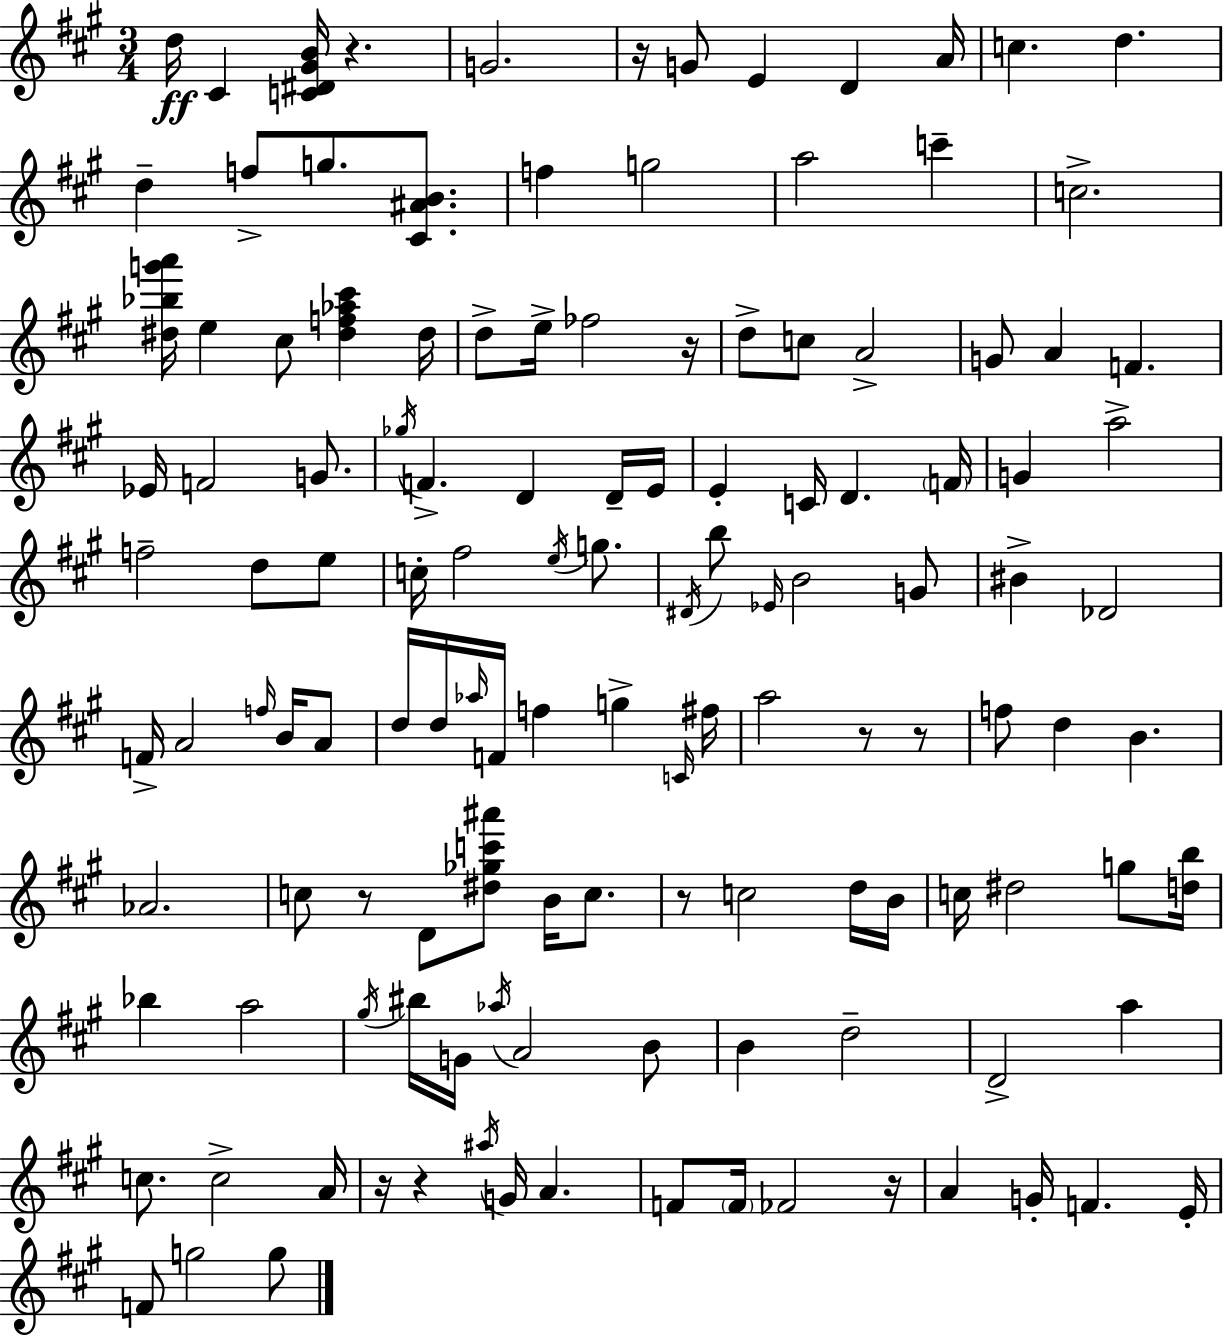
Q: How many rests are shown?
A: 10